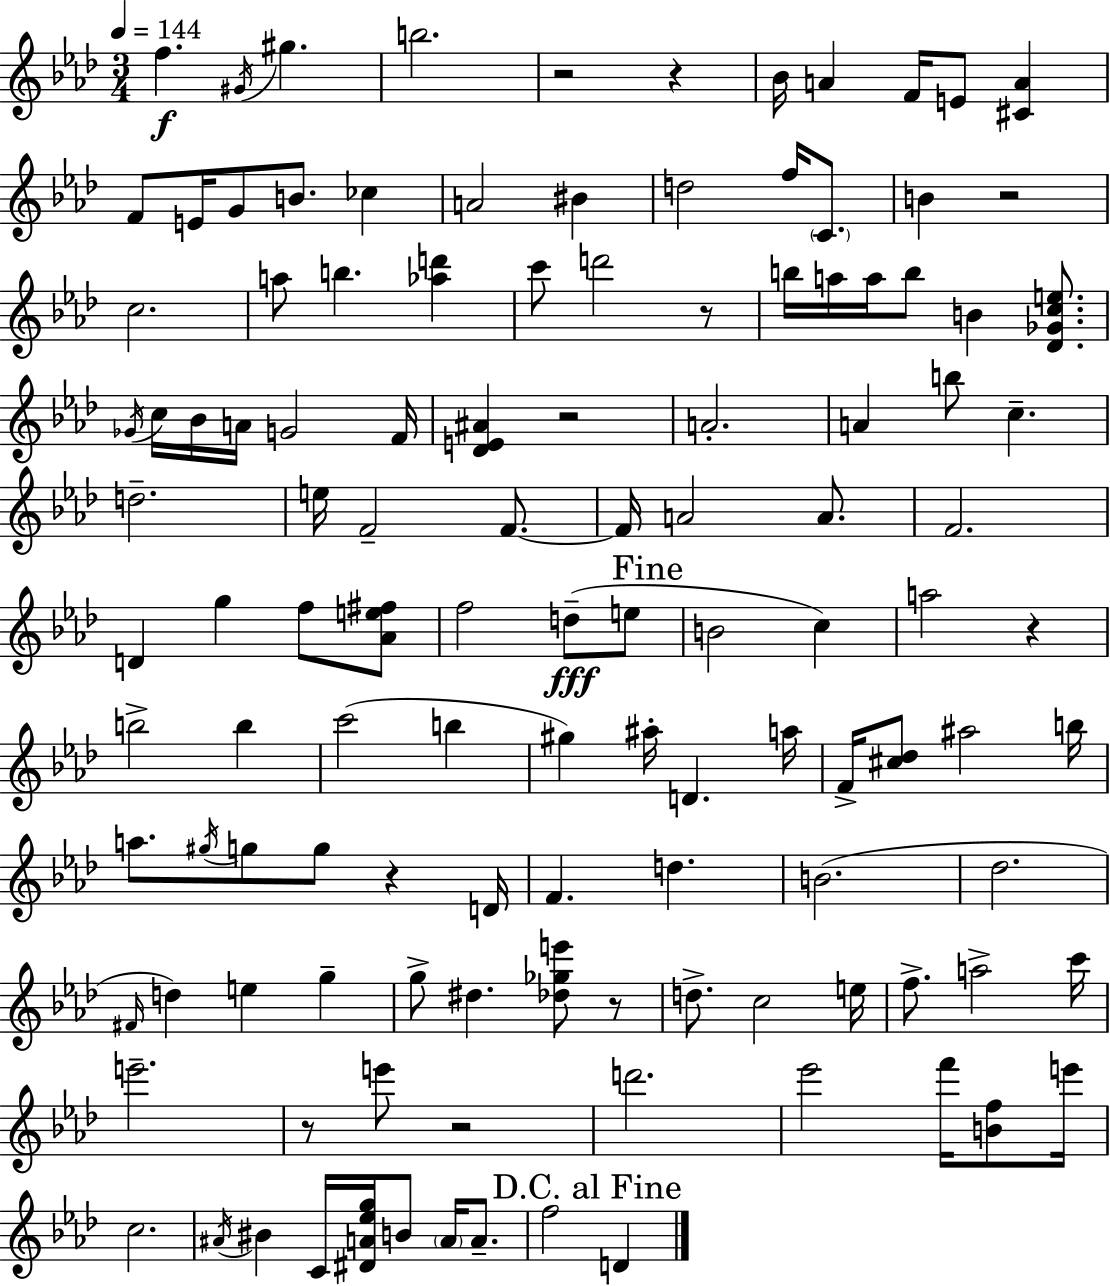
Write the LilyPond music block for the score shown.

{
  \clef treble
  \numericTimeSignature
  \time 3/4
  \key f \minor
  \tempo 4 = 144
  f''4.\f \acciaccatura { gis'16 } gis''4. | b''2. | r2 r4 | bes'16 a'4 f'16 e'8 <cis' a'>4 | \break f'8 e'16 g'8 b'8. ces''4 | a'2 bis'4 | d''2 f''16 \parenthesize c'8. | b'4 r2 | \break c''2. | a''8 b''4. <aes'' d'''>4 | c'''8 d'''2 r8 | b''16 a''16 a''16 b''8 b'4 <des' ges' c'' e''>8. | \break \acciaccatura { ges'16 } c''16 bes'16 a'16 g'2 f'16 | <des' e' ais'>4 r2 | a'2.-. | a'4 b''8 c''4.-- | \break d''2.-- | e''16 f'2-- f'8.~ | f'16 a'2 a'8. | f'2. | \break d'4 g''4 f''8 <aes' e'' fis''>8 | f''2 d''8--(\fff e''8 | \once \override Score.RehearsalMark.break-visibility = #begin-of-line-invisible \once \override Score.RehearsalMark.self-alignment-X = #RIGHT \mark "Fine" b'2 c''4) | a''2 r4 | \break b''2-> b''4 | c'''2( b''4 | gis''4) ais''16-. d'4. a''16 | f'16-> <cis'' des''>8 ais''2 b''16 | \break a''8. \acciaccatura { gis''16 } g''8 g''8 r4 d'16 | f'4. d''4. | b'2.( | des''2. | \break \grace { fis'16 }) d''4 e''4 g''4-- | g''8-> dis''4. <des'' ges'' e'''>8 r8 | d''8.-> c''2 e''16 | f''8.-> a''2-> c'''16 | \break e'''2.-- | r8 e'''8 r2 | d'''2. | ees'''2 f'''16 <b' f''>8 e'''16 | \break c''2. | \acciaccatura { ais'16 } bis'4 c'16 <dis' a' ees'' g''>16 b'8 \parenthesize a'16 a'8.-- | f''2 d'4 | \once \override Score.RehearsalMark.break-visibility = #begin-of-line-invisible \once \override Score.RehearsalMark.self-alignment-X = #RIGHT \mark "D.C. al Fine" \bar "|."
}